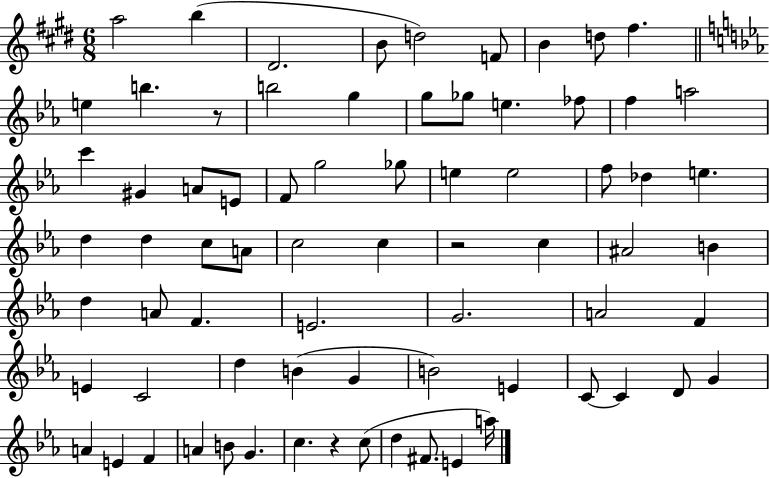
X:1
T:
M:6/8
L:1/8
K:E
a4 (b2 | D6 | B =d4) =F | B2 =d f3 ||
K:Eb
=e2 =b3 z | =b4 g2 | g _g =e3 _f | f2 =a4 |
c'2 ^G2 =A =E | F g4 _g | =e2 =e4 | f _d2 =e3 |
d2 d2 c =A | c4 c2 | z4 c2 | ^A4 =B2 |
d2 =A F3 | =E6 | G6 | =A4 F2 |
=E2 C4 | d2 (=B2 G2 | =B4) =E2 | C- C2 D G2 |
=A2 =E2 F2 | =A2 =B G3 | c3 z2 (c | d2 ^F3/2 =E2 =a/2) |]